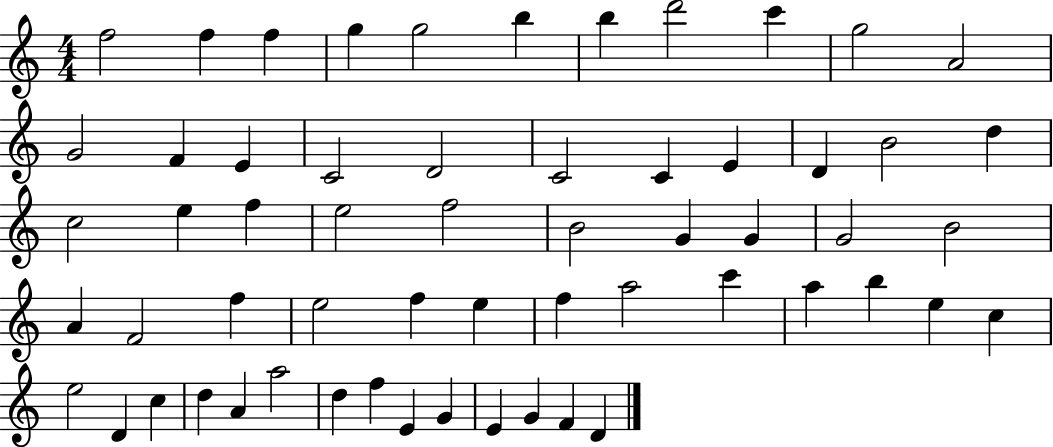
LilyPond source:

{
  \clef treble
  \numericTimeSignature
  \time 4/4
  \key c \major
  f''2 f''4 f''4 | g''4 g''2 b''4 | b''4 d'''2 c'''4 | g''2 a'2 | \break g'2 f'4 e'4 | c'2 d'2 | c'2 c'4 e'4 | d'4 b'2 d''4 | \break c''2 e''4 f''4 | e''2 f''2 | b'2 g'4 g'4 | g'2 b'2 | \break a'4 f'2 f''4 | e''2 f''4 e''4 | f''4 a''2 c'''4 | a''4 b''4 e''4 c''4 | \break e''2 d'4 c''4 | d''4 a'4 a''2 | d''4 f''4 e'4 g'4 | e'4 g'4 f'4 d'4 | \break \bar "|."
}